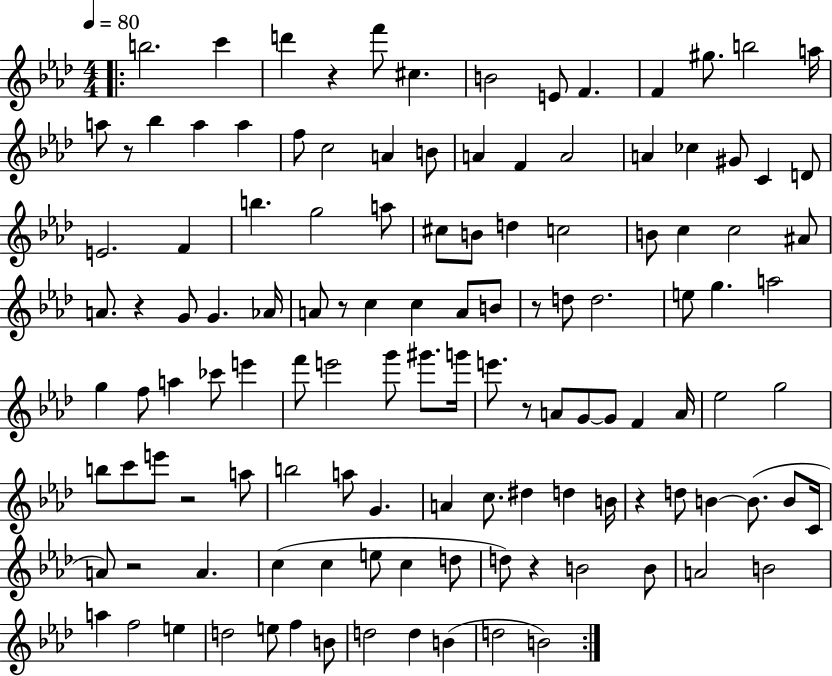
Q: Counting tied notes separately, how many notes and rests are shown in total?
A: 124